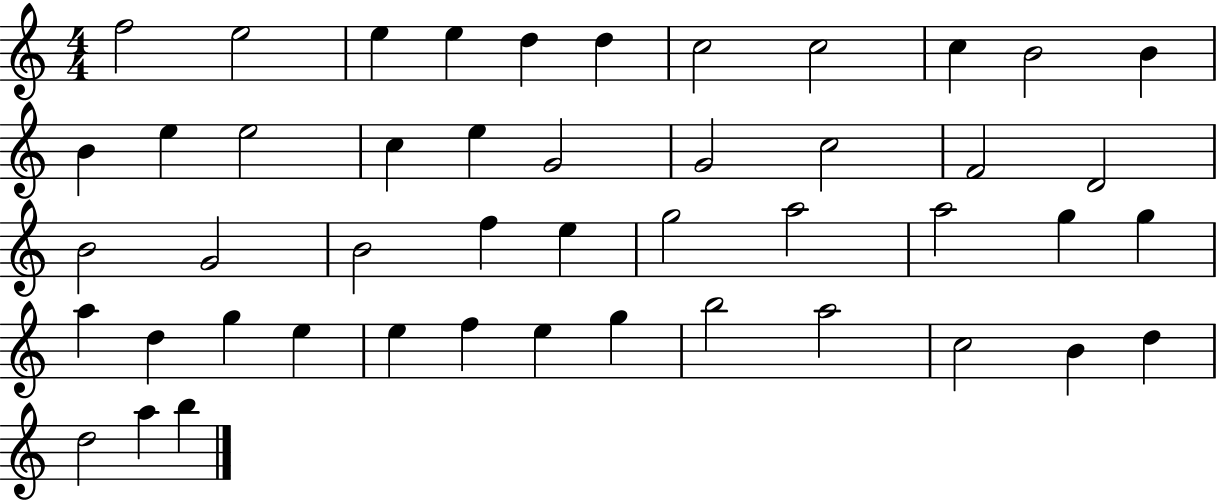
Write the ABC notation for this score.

X:1
T:
M:4/4
L:1/8
K:C
f4 e4 | e2 e2 d2 d2 | c4 c4 | c2 B4 B2 |
B2 e2 e4 | c2 e2 G4 | G4 c4 | F4 D4 |
B4 G4 | B4 f2 e2 | g4 a4 | a4 g2 g2 |
a2 d2 g2 e2 | e2 f2 e2 g2 | b4 a4 | c4 B2 d2 |
d4 a2 b2 |]